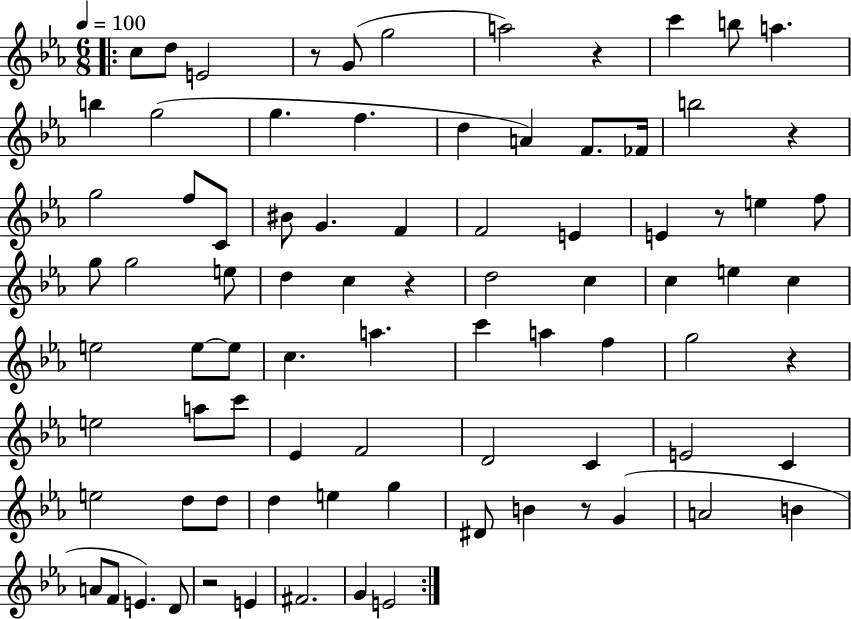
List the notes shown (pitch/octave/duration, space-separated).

C5/e D5/e E4/h R/e G4/e G5/h A5/h R/q C6/q B5/e A5/q. B5/q G5/h G5/q. F5/q. D5/q A4/q F4/e. Fb4/s B5/h R/q G5/h F5/e C4/e B#4/e G4/q. F4/q F4/h E4/q E4/q R/e E5/q F5/e G5/e G5/h E5/e D5/q C5/q R/q D5/h C5/q C5/q E5/q C5/q E5/h E5/e E5/e C5/q. A5/q. C6/q A5/q F5/q G5/h R/q E5/h A5/e C6/e Eb4/q F4/h D4/h C4/q E4/h C4/q E5/h D5/e D5/e D5/q E5/q G5/q D#4/e B4/q R/e G4/q A4/h B4/q A4/e F4/e E4/q. D4/e R/h E4/q F#4/h. G4/q E4/h